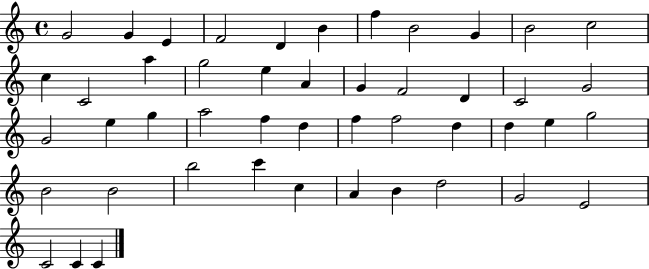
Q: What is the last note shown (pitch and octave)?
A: C4